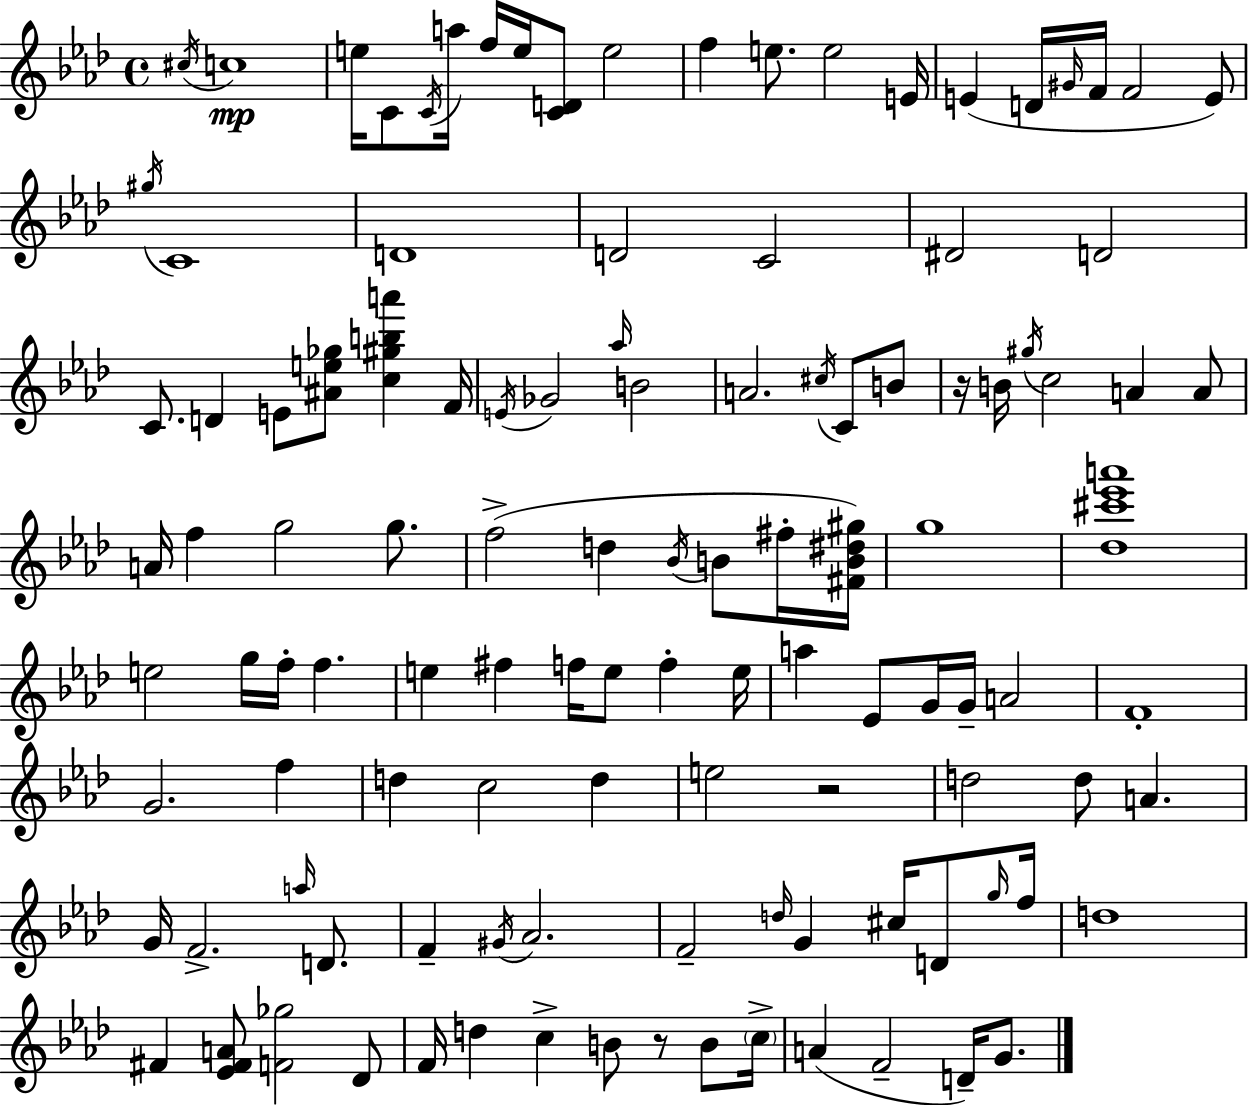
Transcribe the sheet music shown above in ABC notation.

X:1
T:
M:C
L:1/8
K:Ab
{/^c/2} !mp!=c8 | =e/2 C {/C/2} =a/2 f/2 =e/2 [C=D] =e4 | f2 =e3/2 =e4 =E/2 | (=E2 =D/2 {^G/2} F/2 F4 =E) |
{/^g/2} C8 | =D8 | =D4 C4 | ^D4 =D4 |
C3/2 =D2 =E [^A=e_g] [c^g=b=a']2 F/2 | {/=E/2} _G4 {a/2} =B4 | =A6 {/^c/2} =C =B | z/2 =B/2 {/^g/2} c4 =A2 =A |
=A/2 f2 g4 g3/2 | (!accent!f4 =d2 {/B/2} =B .^f/2 [^F=B^d^g]/2) | g8 | [d^c'e'=a']8 |
=e4 g/2 .f/2 f3 | =e2 ^f2 =f/2 =e .=f2 =e/2 | =a2 E G/2 !tenuto!G/2 =A4 | .F8 |
G6 f2 | =d2 c4 =d2 | =e4 z4 | =d4 =d =A3 |
G/2 !accent!F6 {=a/2} =D3/2 | !tenuto!F2 {/^G/2} A6 | !tenuto!F4 {=d/2} G2 ^c/2 =D {g/2} f/2 | =d8 |
^F2 [E^F=A] [=F_g]4 D | F/2 =d2 !accent!c2 =B z =B !accent!c/2 | (=A2 !tenuto!F4 !tenuto!=D/2) G3/2 |]